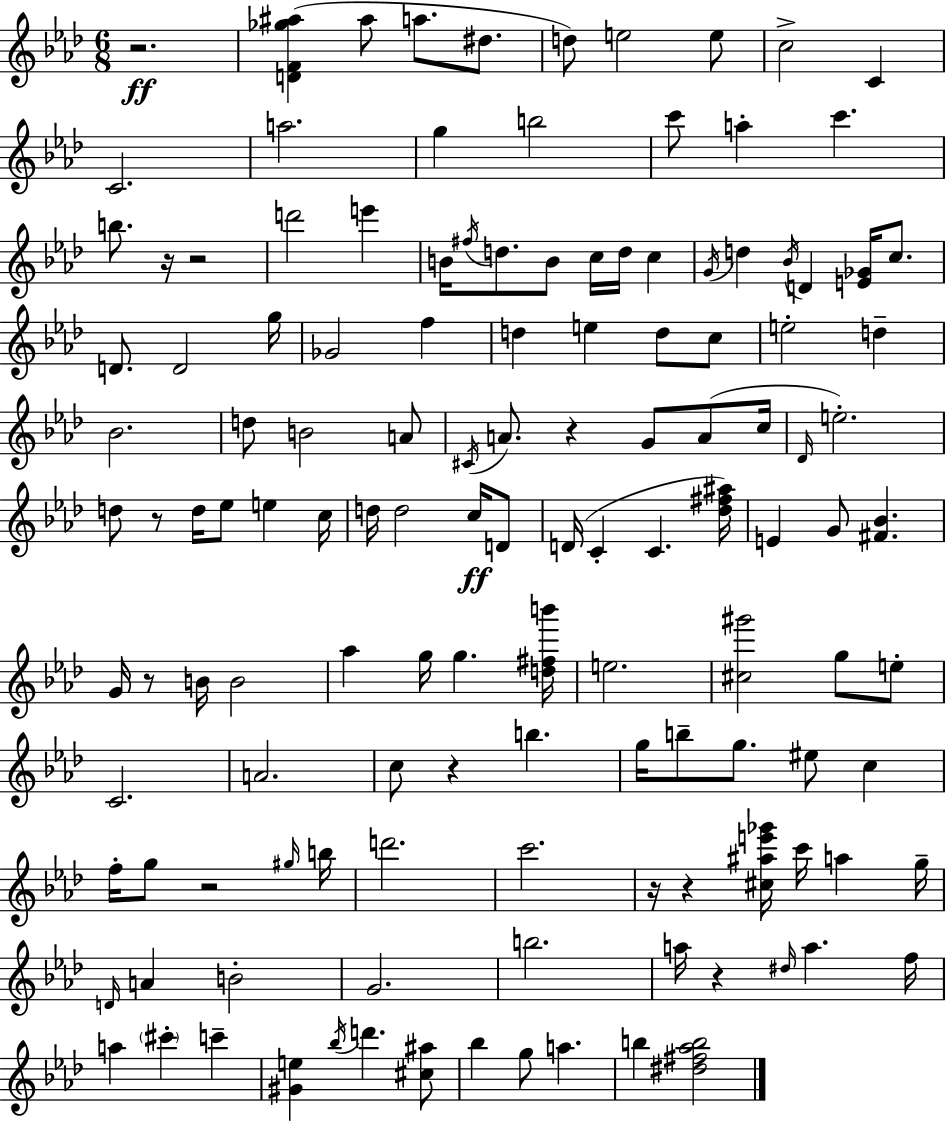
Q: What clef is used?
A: treble